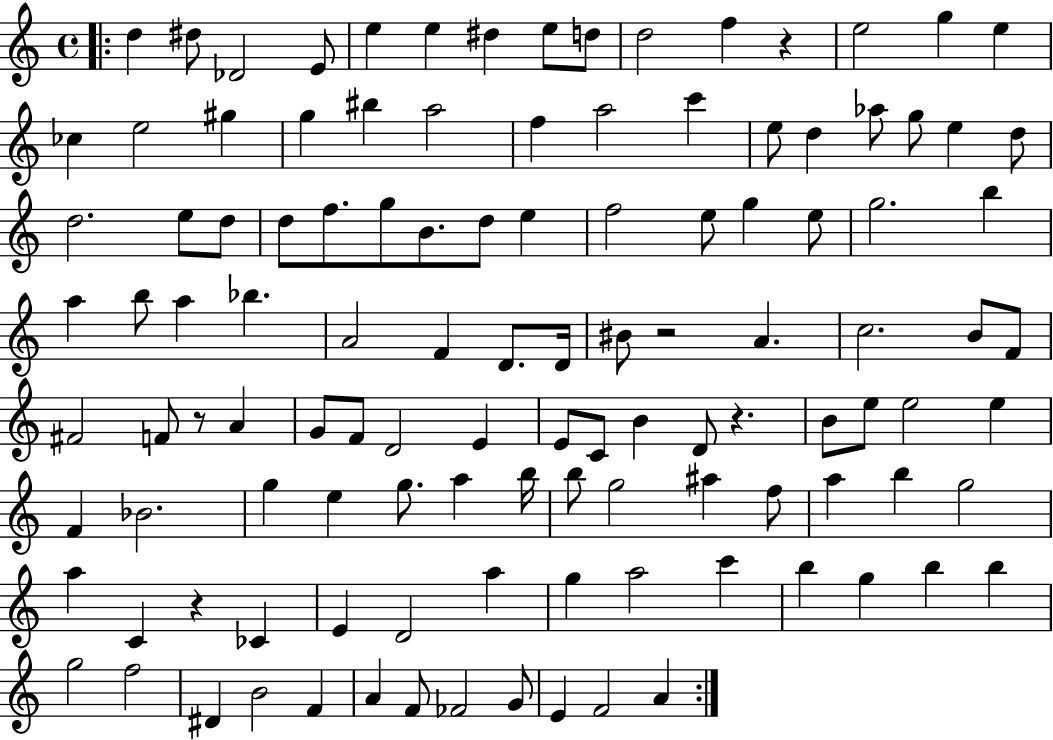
D5/q D#5/e Db4/h E4/e E5/q E5/q D#5/q E5/e D5/e D5/h F5/q R/q E5/h G5/q E5/q Cb5/q E5/h G#5/q G5/q B#5/q A5/h F5/q A5/h C6/q E5/e D5/q Ab5/e G5/e E5/q D5/e D5/h. E5/e D5/e D5/e F5/e. G5/e B4/e. D5/e E5/q F5/h E5/e G5/q E5/e G5/h. B5/q A5/q B5/e A5/q Bb5/q. A4/h F4/q D4/e. D4/s B#4/e R/h A4/q. C5/h. B4/e F4/e F#4/h F4/e R/e A4/q G4/e F4/e D4/h E4/q E4/e C4/e B4/q D4/e R/q. B4/e E5/e E5/h E5/q F4/q Bb4/h. G5/q E5/q G5/e. A5/q B5/s B5/e G5/h A#5/q F5/e A5/q B5/q G5/h A5/q C4/q R/q Cb4/q E4/q D4/h A5/q G5/q A5/h C6/q B5/q G5/q B5/q B5/q G5/h F5/h D#4/q B4/h F4/q A4/q F4/e Fb4/h G4/e E4/q F4/h A4/q